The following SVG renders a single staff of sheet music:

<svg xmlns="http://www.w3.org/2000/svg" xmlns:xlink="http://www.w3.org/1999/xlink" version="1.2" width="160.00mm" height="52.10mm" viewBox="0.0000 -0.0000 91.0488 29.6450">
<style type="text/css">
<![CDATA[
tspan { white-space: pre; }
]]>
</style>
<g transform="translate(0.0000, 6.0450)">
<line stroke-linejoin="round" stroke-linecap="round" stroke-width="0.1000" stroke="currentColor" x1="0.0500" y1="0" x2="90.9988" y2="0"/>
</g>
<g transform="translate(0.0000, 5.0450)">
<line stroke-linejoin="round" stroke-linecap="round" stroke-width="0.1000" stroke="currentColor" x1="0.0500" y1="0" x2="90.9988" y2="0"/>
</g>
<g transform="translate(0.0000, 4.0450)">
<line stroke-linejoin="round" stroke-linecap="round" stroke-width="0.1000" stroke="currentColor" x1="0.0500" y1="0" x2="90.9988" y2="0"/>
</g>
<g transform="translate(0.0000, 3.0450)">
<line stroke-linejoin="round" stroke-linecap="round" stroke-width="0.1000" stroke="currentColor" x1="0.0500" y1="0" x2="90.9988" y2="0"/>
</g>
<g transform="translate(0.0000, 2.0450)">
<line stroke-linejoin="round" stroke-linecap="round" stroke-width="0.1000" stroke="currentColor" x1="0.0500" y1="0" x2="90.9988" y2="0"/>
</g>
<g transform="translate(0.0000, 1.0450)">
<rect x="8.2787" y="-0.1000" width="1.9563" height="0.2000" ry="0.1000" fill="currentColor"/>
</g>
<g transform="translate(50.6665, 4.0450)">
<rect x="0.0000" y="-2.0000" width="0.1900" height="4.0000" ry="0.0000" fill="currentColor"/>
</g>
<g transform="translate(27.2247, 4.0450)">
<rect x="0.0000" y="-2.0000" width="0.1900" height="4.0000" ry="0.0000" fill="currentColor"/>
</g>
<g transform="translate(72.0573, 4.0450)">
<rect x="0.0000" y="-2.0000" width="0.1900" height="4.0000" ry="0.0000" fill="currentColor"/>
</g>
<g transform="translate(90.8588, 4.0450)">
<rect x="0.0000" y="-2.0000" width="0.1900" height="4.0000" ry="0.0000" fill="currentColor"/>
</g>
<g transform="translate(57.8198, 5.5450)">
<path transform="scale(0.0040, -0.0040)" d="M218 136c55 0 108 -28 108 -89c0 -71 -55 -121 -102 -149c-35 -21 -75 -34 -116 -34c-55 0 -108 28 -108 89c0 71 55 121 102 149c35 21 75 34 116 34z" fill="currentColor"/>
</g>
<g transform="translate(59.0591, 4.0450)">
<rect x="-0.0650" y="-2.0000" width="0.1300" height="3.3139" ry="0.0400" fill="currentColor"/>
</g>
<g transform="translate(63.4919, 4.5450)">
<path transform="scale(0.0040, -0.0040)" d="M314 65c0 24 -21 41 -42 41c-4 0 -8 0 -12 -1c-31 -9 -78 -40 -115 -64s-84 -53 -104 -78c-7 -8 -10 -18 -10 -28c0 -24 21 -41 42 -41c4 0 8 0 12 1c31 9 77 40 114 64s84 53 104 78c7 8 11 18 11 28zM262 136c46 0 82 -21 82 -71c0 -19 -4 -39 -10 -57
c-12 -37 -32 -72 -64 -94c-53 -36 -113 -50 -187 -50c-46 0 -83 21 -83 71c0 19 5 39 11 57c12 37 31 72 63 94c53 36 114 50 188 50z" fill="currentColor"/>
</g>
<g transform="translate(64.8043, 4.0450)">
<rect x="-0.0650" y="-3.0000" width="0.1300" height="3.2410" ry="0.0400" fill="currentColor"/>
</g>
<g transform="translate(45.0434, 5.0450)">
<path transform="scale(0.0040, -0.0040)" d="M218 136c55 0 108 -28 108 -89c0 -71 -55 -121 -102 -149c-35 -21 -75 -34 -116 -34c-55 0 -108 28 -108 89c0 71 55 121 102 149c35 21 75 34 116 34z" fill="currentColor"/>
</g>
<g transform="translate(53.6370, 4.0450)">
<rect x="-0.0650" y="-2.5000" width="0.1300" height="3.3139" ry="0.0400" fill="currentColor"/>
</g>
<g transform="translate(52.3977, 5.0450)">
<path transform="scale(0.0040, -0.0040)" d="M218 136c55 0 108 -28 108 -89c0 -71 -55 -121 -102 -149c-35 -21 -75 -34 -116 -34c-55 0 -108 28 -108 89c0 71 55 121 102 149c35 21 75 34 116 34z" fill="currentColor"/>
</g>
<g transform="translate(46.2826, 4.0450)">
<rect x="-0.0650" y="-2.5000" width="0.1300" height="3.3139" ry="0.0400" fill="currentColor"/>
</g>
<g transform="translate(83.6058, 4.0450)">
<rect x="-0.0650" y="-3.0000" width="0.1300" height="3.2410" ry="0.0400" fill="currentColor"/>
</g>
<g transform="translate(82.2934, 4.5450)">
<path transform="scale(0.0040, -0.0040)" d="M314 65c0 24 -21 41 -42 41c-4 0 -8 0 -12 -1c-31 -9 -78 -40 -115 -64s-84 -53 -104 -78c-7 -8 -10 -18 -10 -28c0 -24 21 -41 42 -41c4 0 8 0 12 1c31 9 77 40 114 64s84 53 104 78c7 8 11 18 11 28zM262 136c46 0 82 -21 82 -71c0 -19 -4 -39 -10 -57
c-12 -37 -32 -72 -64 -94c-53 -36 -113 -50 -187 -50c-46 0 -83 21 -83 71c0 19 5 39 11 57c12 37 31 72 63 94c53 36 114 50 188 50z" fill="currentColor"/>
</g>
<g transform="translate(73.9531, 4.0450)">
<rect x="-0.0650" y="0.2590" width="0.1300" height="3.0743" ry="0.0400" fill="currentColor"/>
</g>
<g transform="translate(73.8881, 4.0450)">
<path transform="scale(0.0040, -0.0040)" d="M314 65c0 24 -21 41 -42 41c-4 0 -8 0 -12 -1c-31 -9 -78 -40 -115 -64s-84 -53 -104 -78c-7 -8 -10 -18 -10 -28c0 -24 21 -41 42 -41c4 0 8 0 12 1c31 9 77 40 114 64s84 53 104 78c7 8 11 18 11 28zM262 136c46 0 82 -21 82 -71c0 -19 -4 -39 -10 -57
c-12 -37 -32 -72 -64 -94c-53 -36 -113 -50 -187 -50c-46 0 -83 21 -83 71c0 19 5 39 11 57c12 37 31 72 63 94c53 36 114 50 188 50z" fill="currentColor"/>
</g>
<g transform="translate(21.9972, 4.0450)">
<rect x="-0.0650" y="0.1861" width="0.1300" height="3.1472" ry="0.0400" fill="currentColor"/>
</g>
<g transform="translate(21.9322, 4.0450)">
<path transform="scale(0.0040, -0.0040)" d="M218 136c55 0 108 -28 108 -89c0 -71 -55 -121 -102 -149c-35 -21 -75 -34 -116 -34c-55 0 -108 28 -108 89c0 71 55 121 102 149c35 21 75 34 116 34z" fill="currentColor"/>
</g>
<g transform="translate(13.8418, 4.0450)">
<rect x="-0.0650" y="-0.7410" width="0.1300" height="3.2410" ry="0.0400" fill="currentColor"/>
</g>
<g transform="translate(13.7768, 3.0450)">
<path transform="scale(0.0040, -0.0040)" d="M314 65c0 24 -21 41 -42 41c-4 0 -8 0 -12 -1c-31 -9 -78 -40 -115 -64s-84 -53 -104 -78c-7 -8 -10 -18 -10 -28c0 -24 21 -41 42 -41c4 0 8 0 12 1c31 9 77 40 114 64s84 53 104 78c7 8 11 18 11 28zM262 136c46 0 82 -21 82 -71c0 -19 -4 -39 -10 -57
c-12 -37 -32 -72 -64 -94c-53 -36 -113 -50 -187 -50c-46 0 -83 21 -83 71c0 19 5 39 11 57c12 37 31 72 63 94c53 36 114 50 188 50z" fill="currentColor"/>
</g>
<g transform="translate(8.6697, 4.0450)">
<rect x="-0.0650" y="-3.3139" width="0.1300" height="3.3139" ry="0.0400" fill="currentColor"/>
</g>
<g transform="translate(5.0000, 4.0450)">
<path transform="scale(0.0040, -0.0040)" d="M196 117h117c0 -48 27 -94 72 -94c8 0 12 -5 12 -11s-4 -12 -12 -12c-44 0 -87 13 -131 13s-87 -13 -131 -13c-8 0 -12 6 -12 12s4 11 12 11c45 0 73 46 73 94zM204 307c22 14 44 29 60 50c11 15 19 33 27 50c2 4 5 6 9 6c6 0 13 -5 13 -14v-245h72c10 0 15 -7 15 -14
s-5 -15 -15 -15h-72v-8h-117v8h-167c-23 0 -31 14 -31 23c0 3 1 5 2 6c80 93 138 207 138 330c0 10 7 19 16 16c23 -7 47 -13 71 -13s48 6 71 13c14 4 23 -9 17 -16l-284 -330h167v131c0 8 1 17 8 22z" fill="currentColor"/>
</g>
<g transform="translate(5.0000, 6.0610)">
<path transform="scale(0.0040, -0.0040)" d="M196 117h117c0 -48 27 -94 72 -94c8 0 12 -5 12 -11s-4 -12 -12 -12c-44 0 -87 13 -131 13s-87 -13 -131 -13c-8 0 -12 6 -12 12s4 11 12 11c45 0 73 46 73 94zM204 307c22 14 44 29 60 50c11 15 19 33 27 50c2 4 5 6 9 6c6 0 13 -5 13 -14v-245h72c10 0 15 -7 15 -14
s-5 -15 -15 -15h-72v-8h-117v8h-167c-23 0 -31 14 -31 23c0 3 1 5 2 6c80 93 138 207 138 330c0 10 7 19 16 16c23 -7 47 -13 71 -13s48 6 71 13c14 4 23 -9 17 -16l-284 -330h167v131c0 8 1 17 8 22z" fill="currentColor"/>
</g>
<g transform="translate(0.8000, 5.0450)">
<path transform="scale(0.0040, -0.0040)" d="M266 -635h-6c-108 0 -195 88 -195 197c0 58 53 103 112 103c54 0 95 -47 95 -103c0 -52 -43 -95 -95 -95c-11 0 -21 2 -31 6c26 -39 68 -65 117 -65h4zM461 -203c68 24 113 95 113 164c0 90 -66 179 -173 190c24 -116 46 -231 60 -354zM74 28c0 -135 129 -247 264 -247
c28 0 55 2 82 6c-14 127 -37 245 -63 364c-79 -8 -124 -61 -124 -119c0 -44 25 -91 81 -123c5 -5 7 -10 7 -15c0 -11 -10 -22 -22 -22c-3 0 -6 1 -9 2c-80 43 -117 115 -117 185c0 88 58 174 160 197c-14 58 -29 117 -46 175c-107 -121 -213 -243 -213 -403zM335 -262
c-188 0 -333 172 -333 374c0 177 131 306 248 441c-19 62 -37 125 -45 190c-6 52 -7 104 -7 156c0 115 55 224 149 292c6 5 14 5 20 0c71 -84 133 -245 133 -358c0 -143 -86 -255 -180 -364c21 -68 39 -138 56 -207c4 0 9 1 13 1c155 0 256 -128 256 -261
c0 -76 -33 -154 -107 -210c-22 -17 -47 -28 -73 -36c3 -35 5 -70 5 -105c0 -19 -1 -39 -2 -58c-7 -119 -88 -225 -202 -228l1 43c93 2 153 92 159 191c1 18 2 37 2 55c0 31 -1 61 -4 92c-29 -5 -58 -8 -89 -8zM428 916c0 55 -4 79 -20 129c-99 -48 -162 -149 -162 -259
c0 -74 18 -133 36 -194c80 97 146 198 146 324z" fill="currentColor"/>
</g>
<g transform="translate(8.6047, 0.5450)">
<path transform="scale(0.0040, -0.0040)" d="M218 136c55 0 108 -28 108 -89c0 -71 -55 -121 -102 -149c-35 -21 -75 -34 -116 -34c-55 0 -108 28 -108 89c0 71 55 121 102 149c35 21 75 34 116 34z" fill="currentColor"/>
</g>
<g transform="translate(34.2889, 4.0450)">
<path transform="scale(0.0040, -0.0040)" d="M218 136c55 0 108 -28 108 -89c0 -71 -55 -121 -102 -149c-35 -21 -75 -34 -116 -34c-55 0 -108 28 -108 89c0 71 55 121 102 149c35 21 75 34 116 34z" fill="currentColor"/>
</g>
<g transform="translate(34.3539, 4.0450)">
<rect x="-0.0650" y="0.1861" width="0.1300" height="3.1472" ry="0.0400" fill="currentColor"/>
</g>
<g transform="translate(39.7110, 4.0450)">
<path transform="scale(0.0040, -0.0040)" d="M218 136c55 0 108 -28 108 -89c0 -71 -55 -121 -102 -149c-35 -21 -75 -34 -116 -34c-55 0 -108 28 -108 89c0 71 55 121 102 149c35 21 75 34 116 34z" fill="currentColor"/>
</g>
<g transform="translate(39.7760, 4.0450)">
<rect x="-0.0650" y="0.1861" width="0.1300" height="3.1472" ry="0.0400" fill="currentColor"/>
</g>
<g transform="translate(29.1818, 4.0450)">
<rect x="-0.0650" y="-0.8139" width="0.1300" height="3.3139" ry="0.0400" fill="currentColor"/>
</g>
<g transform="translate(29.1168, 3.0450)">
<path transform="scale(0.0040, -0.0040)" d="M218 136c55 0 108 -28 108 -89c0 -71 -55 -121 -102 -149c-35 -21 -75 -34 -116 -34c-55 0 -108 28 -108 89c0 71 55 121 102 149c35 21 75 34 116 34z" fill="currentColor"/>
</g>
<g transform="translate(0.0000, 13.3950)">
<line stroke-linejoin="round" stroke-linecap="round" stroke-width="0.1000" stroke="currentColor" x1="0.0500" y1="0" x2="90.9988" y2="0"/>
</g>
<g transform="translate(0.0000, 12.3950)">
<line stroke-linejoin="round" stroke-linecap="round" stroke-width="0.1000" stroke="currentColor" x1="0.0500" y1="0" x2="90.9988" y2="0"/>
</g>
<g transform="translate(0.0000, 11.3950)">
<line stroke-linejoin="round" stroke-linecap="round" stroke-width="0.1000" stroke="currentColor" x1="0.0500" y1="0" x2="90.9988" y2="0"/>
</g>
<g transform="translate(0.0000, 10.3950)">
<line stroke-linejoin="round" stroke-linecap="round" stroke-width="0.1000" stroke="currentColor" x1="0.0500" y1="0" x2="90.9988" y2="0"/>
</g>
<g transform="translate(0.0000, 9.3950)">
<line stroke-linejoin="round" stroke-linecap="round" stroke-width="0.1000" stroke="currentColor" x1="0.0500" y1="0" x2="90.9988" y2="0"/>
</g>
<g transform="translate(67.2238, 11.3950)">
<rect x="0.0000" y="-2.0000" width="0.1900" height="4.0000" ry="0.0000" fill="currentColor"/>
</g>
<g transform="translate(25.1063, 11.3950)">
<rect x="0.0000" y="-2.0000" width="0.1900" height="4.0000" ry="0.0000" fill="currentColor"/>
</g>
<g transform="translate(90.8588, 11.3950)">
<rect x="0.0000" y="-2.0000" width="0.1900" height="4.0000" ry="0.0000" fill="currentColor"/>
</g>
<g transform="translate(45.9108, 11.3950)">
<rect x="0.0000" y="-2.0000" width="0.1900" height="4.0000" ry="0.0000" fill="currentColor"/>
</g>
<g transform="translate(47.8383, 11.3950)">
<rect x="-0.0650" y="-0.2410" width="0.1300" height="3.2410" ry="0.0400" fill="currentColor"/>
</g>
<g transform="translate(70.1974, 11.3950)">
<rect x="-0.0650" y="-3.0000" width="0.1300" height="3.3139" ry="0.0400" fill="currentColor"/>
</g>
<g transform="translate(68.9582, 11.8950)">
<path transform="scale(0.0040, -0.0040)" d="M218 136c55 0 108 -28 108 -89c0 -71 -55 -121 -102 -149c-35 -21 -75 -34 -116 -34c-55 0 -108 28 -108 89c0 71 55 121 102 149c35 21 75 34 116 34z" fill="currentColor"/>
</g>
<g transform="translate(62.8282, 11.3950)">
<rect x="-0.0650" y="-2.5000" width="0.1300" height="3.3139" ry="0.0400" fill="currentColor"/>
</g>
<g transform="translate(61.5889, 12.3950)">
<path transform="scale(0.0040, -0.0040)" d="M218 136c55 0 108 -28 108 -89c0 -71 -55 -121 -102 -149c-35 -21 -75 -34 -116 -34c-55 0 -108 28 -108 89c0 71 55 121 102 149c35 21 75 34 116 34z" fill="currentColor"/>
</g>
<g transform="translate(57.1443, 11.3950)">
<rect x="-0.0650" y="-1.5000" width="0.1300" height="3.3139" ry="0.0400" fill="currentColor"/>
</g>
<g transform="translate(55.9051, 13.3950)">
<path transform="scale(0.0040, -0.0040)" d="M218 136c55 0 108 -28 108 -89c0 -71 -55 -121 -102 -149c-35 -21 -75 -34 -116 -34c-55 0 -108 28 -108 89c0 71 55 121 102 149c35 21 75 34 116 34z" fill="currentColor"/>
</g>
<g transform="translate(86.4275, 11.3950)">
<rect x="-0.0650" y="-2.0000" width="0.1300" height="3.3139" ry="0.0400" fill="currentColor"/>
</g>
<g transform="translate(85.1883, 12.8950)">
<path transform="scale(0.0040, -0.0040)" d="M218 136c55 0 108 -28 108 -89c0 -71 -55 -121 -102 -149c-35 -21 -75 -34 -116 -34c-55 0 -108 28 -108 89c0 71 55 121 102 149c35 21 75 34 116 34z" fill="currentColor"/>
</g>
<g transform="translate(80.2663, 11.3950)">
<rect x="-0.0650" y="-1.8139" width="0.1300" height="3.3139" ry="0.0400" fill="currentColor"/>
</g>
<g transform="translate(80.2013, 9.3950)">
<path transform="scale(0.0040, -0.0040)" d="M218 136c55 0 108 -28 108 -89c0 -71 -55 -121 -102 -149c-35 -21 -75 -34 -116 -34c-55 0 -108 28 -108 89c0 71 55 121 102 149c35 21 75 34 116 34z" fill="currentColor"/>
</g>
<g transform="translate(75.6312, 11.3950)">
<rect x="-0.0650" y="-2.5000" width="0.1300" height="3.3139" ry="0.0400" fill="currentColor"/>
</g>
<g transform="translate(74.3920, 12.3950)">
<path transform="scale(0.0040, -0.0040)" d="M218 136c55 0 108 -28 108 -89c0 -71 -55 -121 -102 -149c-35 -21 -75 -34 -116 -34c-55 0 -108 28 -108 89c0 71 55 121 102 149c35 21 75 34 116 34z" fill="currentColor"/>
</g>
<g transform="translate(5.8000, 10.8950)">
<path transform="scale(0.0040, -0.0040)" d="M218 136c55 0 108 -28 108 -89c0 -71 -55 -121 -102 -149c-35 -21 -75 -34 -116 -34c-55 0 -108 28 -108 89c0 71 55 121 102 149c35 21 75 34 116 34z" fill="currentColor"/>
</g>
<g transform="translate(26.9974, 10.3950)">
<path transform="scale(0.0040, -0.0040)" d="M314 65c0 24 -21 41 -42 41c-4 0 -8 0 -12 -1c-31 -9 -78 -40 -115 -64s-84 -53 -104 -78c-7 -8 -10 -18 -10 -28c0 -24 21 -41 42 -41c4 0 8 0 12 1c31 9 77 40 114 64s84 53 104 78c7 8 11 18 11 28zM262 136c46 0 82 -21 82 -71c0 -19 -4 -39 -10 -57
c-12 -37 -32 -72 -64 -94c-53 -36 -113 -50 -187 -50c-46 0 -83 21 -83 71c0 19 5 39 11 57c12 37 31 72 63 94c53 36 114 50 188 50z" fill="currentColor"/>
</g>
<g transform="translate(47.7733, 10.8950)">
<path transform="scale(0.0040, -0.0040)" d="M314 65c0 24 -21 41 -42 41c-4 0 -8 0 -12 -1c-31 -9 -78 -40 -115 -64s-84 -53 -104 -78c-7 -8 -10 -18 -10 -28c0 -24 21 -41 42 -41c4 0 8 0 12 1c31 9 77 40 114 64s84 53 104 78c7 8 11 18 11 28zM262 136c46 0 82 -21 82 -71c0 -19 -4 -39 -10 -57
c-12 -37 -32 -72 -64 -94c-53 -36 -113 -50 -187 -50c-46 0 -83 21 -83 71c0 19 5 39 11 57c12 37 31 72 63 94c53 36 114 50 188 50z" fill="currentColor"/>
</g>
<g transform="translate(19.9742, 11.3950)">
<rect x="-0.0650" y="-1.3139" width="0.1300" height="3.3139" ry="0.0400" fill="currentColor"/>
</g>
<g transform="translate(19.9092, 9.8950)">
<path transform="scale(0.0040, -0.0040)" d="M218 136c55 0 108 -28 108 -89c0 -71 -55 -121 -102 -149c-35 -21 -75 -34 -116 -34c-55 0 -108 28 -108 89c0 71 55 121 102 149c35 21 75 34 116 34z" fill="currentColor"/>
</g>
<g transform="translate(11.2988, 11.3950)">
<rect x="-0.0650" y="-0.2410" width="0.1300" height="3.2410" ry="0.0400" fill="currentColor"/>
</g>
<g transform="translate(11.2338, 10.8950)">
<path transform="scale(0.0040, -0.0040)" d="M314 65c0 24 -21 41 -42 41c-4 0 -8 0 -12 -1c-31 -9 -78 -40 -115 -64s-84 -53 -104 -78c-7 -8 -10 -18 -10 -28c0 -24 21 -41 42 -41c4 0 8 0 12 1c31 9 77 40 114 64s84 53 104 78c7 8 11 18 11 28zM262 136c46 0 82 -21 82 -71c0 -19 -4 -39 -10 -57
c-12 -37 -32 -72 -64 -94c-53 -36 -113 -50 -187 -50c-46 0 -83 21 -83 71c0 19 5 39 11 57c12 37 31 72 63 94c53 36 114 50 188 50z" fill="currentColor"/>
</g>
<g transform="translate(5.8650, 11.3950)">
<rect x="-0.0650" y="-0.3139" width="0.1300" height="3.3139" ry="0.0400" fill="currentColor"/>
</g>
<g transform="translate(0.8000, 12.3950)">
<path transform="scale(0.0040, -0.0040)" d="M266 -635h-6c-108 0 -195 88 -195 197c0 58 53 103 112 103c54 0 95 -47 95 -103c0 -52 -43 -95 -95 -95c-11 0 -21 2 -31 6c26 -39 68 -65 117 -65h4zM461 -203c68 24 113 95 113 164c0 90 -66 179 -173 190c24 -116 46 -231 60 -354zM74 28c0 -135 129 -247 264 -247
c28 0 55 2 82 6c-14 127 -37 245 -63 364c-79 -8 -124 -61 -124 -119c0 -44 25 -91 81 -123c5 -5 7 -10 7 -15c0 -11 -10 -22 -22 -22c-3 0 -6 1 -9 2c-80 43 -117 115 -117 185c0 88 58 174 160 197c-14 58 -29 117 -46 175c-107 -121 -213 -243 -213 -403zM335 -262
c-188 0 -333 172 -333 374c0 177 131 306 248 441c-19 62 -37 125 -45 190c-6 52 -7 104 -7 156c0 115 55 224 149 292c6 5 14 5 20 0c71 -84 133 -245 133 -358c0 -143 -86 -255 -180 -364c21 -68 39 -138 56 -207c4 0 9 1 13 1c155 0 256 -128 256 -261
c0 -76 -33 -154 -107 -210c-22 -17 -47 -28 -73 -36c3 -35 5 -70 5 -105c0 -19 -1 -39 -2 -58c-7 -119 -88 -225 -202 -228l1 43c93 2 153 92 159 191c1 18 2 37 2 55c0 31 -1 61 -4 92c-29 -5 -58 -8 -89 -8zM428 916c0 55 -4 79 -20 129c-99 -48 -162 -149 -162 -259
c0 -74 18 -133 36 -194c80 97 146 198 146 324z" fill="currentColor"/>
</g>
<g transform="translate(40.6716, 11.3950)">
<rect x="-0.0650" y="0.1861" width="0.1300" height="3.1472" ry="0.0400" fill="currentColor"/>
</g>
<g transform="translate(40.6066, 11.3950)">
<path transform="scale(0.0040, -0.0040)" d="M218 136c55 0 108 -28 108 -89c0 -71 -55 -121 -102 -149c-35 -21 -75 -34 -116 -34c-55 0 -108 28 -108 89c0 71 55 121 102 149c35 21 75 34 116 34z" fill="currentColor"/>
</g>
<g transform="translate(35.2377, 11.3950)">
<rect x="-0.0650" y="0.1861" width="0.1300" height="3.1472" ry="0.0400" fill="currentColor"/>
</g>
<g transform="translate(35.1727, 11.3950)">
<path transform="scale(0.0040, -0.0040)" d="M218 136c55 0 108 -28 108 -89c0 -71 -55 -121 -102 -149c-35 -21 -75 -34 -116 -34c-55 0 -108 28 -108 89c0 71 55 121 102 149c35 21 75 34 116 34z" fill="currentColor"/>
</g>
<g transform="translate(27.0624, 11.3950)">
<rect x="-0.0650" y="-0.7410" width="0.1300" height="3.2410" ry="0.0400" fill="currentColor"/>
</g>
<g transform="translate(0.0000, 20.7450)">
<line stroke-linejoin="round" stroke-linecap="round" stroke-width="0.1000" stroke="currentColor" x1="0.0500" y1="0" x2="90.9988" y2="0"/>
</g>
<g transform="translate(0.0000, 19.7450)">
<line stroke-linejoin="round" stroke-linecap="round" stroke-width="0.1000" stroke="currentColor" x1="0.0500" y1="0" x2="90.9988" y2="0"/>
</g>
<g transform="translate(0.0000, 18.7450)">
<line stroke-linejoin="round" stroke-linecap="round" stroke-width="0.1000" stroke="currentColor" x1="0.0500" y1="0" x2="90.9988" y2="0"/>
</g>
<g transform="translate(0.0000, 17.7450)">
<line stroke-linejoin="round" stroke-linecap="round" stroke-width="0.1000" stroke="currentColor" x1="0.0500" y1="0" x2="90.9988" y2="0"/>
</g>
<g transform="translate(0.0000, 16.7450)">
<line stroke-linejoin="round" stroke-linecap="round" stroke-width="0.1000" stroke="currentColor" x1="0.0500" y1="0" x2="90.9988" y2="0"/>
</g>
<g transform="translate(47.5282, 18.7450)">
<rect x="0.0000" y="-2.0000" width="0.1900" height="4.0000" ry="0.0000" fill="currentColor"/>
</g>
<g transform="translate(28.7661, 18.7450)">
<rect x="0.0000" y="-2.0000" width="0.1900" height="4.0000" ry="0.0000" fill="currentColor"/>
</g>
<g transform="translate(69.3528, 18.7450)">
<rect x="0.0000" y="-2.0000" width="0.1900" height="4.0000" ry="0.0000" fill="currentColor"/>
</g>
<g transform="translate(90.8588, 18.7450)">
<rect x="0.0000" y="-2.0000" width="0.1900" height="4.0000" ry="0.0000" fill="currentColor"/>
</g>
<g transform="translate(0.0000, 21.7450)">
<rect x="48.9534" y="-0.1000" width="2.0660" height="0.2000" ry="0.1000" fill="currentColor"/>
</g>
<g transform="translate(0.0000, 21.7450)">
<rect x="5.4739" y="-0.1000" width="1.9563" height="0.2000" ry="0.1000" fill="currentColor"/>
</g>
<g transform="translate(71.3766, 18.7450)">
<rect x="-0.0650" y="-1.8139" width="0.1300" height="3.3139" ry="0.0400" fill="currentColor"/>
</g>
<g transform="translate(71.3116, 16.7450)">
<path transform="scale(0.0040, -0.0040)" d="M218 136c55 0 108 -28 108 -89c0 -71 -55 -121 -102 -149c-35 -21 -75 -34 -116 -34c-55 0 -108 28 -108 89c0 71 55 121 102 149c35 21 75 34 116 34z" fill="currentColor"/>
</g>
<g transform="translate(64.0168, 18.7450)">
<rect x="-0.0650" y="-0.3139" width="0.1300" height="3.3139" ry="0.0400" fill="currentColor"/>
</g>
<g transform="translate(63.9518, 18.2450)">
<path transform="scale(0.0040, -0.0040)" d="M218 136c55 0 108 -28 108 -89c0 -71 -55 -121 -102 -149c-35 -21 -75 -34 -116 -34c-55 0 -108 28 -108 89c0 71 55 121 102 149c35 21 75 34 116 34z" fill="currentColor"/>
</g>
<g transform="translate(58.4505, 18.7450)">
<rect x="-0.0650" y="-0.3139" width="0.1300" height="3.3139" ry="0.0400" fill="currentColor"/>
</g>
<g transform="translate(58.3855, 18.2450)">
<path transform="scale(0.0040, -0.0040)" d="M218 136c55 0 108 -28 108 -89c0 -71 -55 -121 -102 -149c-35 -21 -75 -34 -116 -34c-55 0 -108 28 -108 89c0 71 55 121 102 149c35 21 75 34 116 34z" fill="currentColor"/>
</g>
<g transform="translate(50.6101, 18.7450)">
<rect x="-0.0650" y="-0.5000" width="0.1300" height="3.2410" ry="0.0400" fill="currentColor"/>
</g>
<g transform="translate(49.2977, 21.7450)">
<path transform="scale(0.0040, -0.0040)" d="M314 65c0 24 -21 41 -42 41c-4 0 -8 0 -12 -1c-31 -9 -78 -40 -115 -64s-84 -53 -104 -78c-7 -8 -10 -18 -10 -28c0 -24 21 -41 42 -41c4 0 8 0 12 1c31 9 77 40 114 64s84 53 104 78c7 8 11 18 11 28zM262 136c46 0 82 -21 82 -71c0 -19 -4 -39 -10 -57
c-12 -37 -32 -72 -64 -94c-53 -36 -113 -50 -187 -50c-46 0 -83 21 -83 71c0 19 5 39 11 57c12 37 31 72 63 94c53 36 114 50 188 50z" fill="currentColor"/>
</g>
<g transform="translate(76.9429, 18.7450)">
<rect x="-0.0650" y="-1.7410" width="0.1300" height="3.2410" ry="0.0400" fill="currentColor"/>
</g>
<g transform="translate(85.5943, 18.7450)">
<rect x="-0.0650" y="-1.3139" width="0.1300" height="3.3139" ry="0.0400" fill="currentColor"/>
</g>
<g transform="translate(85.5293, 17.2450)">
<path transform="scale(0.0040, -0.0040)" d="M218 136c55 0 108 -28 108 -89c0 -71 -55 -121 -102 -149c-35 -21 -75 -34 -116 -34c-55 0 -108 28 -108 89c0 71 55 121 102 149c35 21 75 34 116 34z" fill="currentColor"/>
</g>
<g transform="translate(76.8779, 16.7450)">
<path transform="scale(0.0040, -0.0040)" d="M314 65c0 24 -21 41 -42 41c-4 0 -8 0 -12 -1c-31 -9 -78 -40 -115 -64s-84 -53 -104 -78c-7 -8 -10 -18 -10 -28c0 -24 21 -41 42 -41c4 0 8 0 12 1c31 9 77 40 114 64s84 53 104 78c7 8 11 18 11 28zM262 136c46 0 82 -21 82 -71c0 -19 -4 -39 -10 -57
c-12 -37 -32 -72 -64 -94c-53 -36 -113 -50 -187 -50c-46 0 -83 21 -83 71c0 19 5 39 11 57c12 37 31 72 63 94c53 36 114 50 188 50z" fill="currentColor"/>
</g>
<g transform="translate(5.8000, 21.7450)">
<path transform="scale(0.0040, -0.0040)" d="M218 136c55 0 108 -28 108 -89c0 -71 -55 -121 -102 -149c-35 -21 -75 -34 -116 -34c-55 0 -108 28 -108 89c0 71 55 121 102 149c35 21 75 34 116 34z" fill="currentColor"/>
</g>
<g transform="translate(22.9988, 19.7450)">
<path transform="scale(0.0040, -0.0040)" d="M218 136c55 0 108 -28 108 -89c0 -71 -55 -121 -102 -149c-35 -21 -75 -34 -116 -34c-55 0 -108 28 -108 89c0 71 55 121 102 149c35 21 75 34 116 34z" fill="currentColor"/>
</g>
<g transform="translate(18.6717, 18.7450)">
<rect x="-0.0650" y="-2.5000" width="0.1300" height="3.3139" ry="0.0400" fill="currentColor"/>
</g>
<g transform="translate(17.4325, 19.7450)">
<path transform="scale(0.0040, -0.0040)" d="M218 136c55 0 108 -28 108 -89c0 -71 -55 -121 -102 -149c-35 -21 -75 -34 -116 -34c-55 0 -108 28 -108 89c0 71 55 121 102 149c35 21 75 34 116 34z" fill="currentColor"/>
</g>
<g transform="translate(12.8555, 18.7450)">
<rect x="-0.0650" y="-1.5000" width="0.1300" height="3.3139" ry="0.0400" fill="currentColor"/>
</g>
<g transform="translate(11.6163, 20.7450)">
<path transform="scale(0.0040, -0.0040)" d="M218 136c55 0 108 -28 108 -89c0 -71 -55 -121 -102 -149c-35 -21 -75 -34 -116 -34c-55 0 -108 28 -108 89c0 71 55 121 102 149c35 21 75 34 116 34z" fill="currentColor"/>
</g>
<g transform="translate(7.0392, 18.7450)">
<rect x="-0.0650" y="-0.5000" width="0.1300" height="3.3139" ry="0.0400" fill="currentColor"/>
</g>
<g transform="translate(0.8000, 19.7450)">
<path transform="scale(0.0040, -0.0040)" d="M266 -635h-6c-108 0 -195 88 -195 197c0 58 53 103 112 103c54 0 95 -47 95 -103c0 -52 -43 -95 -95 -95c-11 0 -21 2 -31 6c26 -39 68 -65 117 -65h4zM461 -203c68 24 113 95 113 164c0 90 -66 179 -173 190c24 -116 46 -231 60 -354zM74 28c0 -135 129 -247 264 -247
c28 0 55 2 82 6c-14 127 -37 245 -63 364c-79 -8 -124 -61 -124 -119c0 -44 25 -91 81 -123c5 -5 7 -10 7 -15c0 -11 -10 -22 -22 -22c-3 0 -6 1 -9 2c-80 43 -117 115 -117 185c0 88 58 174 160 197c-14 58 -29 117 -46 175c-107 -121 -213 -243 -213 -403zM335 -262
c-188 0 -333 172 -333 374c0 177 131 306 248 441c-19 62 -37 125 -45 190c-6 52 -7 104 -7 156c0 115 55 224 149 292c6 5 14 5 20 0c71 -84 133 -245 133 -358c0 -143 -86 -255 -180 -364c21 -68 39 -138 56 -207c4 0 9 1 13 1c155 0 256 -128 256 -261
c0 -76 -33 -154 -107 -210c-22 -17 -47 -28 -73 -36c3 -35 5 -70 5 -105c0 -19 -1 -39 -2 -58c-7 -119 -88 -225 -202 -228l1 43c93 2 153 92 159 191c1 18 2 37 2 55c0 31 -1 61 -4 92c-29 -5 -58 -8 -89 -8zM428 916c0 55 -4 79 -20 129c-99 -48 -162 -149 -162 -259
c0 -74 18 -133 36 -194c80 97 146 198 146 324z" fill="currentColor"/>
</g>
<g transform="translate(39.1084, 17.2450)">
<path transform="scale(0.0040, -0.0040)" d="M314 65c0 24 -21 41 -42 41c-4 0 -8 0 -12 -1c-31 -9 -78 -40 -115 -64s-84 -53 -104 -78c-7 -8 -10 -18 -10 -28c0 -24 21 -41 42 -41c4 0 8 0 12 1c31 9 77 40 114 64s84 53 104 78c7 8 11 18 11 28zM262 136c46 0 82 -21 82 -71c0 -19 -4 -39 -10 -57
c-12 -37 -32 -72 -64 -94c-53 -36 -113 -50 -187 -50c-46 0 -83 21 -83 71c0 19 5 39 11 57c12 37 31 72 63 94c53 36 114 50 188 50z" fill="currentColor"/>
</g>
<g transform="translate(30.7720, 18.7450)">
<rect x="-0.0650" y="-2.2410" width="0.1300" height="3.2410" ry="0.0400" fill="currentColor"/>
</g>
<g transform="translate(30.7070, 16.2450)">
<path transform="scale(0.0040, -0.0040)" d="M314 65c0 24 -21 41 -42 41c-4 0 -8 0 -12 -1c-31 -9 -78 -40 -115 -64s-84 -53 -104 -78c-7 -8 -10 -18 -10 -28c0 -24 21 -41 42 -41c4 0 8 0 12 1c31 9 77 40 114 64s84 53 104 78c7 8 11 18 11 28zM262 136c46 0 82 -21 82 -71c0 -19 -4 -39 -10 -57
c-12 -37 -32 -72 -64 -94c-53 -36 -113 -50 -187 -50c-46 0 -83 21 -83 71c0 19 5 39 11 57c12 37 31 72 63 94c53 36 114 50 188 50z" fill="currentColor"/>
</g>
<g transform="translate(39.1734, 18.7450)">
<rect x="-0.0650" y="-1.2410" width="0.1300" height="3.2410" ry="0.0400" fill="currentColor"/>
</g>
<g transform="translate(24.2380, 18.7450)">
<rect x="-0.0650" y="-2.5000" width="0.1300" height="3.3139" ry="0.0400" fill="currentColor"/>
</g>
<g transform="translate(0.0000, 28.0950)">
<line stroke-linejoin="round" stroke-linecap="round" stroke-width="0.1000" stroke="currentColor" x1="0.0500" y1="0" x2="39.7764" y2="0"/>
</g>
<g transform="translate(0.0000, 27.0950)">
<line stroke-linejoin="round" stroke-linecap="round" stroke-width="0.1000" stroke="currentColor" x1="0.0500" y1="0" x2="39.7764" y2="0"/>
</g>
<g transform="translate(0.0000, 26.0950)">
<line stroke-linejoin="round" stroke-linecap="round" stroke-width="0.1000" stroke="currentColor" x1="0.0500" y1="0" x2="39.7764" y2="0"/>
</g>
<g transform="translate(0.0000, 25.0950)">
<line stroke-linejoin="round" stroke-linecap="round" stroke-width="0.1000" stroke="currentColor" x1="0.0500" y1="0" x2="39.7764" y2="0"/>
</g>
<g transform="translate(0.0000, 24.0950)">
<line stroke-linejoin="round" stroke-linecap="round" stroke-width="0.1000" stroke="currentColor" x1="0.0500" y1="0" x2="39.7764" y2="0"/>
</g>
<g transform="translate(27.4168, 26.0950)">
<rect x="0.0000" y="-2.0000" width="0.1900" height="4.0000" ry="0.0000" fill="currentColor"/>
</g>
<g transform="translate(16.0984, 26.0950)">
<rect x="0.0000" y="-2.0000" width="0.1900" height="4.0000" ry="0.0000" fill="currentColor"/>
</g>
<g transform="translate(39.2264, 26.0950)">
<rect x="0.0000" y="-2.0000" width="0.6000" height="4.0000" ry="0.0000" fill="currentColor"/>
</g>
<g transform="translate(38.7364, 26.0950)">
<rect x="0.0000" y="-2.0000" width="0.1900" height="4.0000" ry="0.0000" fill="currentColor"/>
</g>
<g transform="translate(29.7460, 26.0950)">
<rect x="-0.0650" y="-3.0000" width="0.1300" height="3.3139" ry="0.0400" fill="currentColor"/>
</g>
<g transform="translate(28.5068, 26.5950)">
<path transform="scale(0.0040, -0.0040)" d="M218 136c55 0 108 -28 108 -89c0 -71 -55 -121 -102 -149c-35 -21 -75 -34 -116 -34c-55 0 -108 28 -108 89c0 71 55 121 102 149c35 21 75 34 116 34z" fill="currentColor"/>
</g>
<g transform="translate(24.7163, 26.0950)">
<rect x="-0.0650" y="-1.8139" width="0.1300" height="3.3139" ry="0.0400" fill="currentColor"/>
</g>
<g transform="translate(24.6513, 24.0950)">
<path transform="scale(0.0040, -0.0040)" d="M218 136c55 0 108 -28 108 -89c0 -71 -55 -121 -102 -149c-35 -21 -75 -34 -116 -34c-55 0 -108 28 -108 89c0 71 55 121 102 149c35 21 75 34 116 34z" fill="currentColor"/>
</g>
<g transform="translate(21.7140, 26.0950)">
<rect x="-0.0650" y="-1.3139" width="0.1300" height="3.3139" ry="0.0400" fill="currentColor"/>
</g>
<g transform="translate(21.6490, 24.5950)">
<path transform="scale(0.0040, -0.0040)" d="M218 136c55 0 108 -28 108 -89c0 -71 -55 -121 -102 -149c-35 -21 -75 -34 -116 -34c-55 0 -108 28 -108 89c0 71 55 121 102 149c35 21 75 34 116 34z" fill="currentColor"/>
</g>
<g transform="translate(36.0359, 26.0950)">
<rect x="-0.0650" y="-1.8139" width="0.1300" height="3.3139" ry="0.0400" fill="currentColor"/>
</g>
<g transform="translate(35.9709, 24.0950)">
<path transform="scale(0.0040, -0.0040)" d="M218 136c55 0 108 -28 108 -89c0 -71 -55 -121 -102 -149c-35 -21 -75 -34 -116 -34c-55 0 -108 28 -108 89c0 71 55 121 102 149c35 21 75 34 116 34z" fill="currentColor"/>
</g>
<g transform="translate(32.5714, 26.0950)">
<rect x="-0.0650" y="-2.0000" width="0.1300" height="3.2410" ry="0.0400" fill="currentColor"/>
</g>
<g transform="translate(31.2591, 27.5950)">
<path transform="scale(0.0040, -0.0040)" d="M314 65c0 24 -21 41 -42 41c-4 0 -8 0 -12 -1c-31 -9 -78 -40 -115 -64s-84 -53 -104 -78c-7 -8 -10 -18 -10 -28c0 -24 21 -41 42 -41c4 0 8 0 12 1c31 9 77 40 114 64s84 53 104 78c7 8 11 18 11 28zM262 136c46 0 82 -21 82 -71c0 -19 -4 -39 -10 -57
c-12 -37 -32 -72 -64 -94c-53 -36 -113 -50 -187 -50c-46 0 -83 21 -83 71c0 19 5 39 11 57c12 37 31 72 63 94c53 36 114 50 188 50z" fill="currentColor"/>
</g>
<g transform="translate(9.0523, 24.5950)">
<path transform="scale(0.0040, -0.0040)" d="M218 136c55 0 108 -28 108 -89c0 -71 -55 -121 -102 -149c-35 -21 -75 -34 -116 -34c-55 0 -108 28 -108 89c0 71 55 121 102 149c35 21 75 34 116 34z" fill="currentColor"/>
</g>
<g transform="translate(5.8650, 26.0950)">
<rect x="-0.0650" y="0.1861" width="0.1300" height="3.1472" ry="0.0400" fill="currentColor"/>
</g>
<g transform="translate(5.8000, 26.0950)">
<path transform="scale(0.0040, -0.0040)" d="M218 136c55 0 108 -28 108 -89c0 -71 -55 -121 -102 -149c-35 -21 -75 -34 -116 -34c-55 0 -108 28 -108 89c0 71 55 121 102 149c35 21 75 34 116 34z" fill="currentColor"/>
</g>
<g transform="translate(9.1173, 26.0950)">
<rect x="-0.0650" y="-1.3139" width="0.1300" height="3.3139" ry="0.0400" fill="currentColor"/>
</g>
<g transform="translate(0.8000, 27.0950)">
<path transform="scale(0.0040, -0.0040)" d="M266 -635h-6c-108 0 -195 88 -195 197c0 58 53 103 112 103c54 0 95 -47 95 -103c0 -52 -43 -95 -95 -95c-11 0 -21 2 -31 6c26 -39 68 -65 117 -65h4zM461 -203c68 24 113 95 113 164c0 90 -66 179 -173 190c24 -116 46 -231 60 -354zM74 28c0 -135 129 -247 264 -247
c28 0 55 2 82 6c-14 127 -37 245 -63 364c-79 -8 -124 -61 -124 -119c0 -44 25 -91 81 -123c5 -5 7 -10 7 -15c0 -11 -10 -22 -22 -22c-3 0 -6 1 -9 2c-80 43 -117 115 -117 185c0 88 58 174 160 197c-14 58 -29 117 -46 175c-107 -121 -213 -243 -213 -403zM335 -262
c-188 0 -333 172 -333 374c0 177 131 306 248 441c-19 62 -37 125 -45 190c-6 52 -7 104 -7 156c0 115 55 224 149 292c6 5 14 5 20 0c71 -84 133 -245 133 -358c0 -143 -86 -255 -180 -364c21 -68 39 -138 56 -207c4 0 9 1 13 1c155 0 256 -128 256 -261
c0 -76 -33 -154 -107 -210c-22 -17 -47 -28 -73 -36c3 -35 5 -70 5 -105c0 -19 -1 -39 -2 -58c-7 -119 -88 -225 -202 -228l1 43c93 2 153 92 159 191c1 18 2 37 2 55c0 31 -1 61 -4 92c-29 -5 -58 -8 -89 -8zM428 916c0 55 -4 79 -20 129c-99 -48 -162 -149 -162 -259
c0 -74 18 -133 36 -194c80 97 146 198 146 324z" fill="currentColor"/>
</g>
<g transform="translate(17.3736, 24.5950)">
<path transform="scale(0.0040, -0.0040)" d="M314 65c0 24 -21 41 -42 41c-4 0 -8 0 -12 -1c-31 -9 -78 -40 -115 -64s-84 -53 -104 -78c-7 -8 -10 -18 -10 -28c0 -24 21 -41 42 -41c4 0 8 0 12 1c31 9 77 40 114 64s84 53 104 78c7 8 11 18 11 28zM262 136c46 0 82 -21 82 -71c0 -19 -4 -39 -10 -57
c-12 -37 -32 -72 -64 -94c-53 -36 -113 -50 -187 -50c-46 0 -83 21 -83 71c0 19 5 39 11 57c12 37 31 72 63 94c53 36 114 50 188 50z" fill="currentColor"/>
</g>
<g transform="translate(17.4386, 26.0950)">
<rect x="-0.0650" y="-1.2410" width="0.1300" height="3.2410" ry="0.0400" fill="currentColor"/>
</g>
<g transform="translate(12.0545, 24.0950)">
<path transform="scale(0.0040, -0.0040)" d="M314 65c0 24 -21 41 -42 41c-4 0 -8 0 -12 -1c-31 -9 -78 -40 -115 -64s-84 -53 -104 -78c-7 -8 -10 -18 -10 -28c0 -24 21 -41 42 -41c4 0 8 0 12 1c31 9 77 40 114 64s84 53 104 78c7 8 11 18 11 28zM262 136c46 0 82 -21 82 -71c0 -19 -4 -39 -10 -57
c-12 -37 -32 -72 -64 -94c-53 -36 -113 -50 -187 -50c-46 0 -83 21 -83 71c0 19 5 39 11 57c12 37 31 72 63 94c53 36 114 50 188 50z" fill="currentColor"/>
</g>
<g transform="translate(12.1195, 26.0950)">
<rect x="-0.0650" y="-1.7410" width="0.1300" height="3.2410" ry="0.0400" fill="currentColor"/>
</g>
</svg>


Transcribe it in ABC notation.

X:1
T:
M:4/4
L:1/8
K:C
b2 d4 B2 | d2 B2 B2 G2 | G2 F2 A4 | B4 A4 |
c2 c4 e2 | d4 B2 B2 | c4 E2 G2 | A2 G2 f2 F2 |
C2 E2 G2 G2 | g4 e4 | C4 c2 c2 | f2 f4 e2 |
B2 e2 f4 | e4 e2 f2 | A2 F4 f2 |]